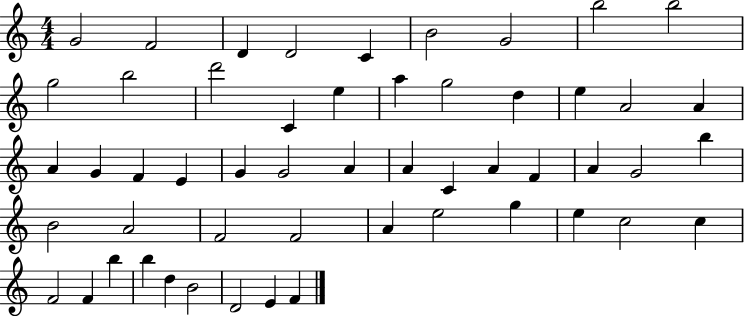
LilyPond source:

{
  \clef treble
  \numericTimeSignature
  \time 4/4
  \key c \major
  g'2 f'2 | d'4 d'2 c'4 | b'2 g'2 | b''2 b''2 | \break g''2 b''2 | d'''2 c'4 e''4 | a''4 g''2 d''4 | e''4 a'2 a'4 | \break a'4 g'4 f'4 e'4 | g'4 g'2 a'4 | a'4 c'4 a'4 f'4 | a'4 g'2 b''4 | \break b'2 a'2 | f'2 f'2 | a'4 e''2 g''4 | e''4 c''2 c''4 | \break f'2 f'4 b''4 | b''4 d''4 b'2 | d'2 e'4 f'4 | \bar "|."
}